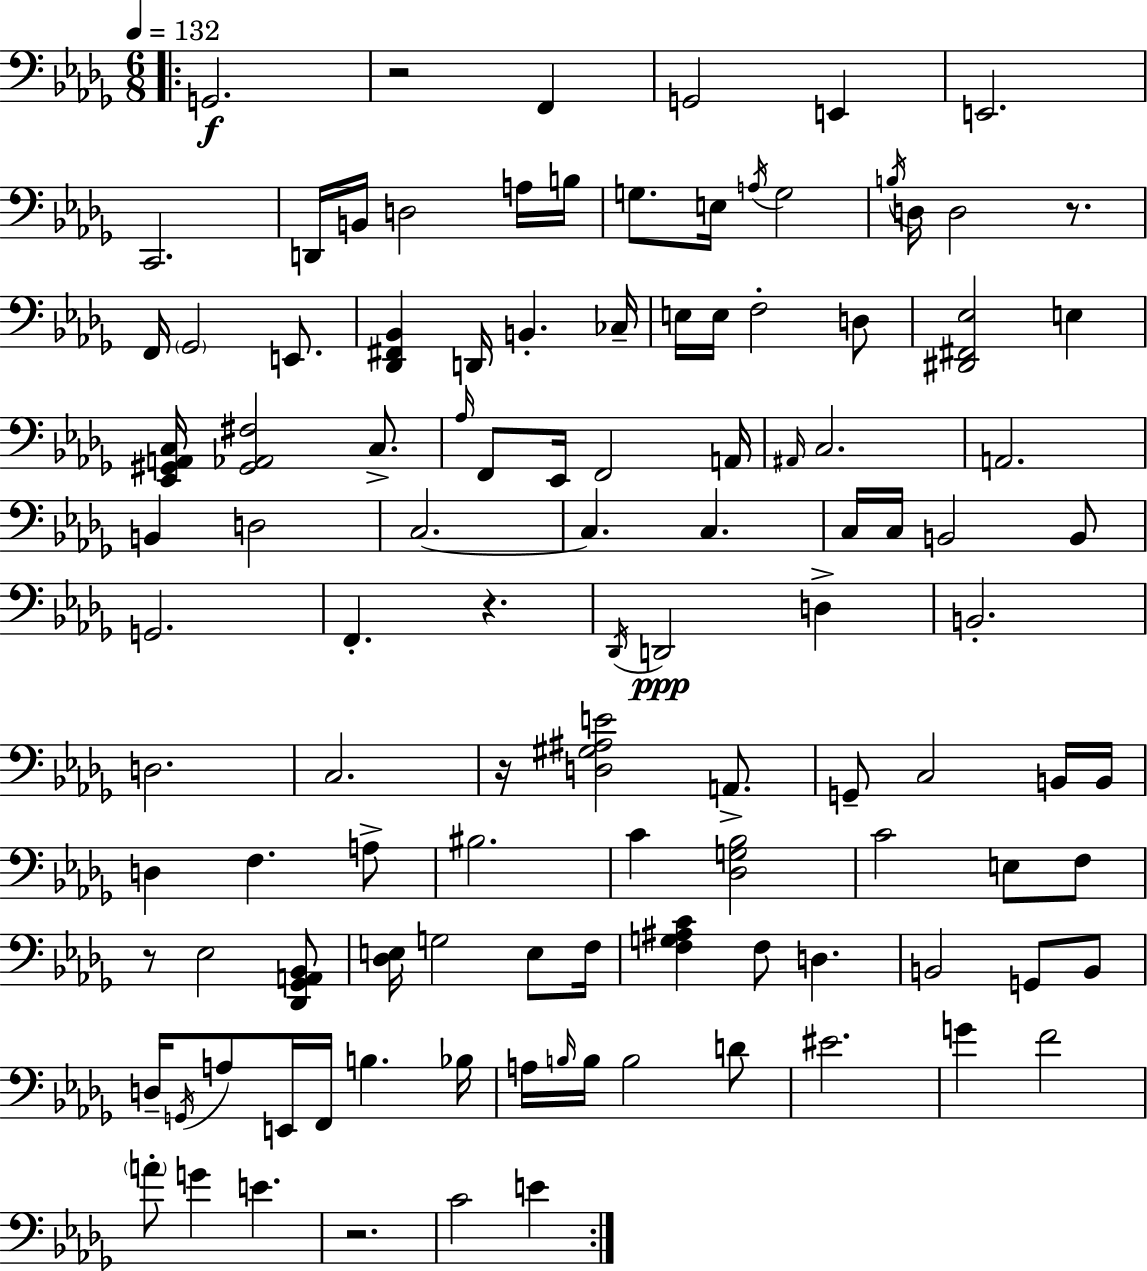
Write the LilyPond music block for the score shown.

{
  \clef bass
  \numericTimeSignature
  \time 6/8
  \key bes \minor
  \tempo 4 = 132
  \repeat volta 2 { \bar ".|:" g,2.\f | r2 f,4 | g,2 e,4 | e,2. | \break c,2. | d,16 b,16 d2 a16 b16 | g8. e16 \acciaccatura { a16 } g2 | \acciaccatura { b16 } d16 d2 r8. | \break f,16 \parenthesize ges,2 e,8. | <des, fis, bes,>4 d,16 b,4.-. ces16-- | e16 e16 f2-. d8 | <dis, fis, ees>2 e4 | \break <ees, gis, a, c>16 <gis, aes, fis>2 c8.-> | \grace { aes16 } f,8 ees,16 f,2 a,16 | \grace { ais,16 } c2. | a,2. | \break b,4 d2 | c2.~ | c4. c4. | c16 c16 b,2 b,8 | \break g,2. | f,4.-. r4. | \acciaccatura { des,16 }\ppp d,2 d4-> | b,2.-. | \break d2. | c2. | r16 <d gis ais e'>2 a,8.-> | g,8-- c2 b,16 b,16 | \break d4 f4. a8-> | bis2. | c'4 <des g bes>2 | c'2 e8 f8 | \break r8 ees2 <des, ges, a, bes,>8 | <des e>16 g2 e8 f16 | <f g ais c'>4 f8 d4. | b,2 g,8 b,8 | \break d16-- \acciaccatura { g,16 } a8 e,16 f,16 b4. bes16 | a16 \grace { b16 } b16 b2 d'8 | eis'2. | g'4 f'2 | \break \parenthesize a'8-. g'4 e'4. | r2. | c'2 e'4 | }
}